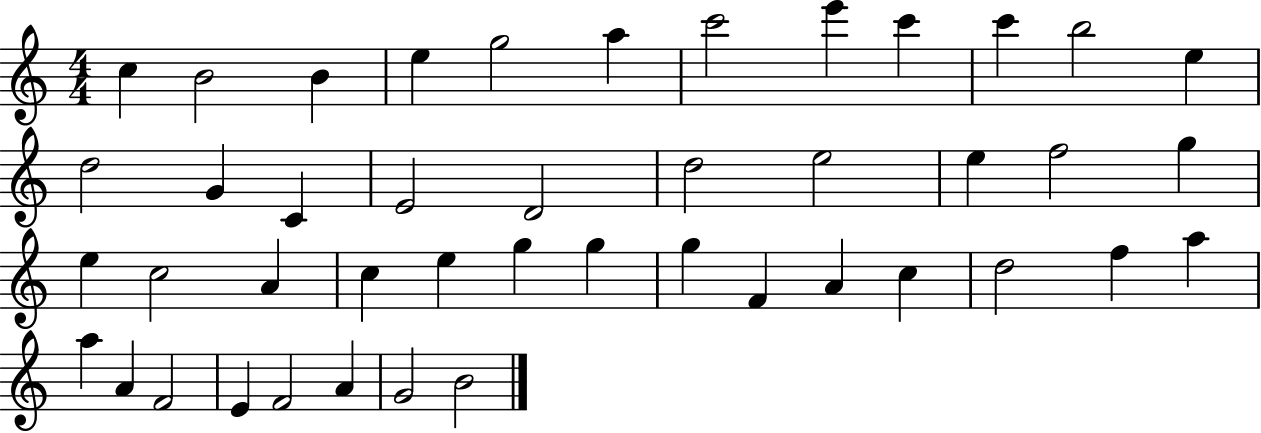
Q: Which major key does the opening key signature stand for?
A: C major